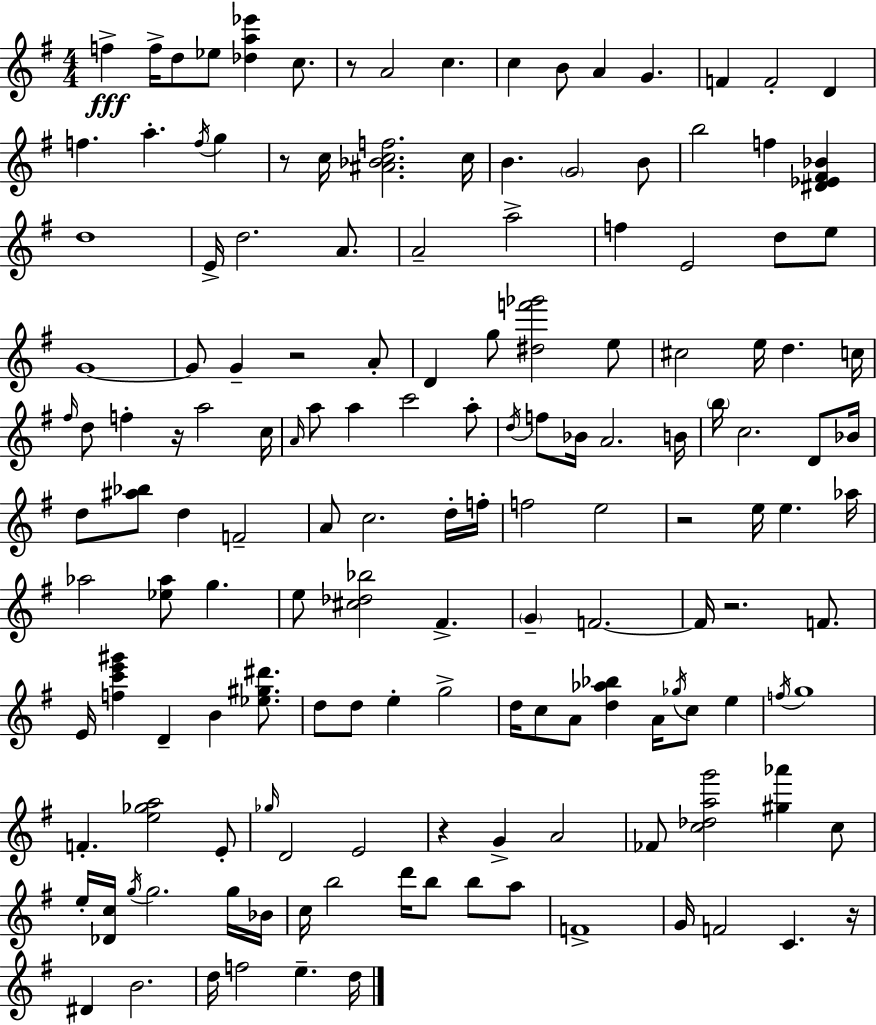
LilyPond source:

{
  \clef treble
  \numericTimeSignature
  \time 4/4
  \key g \major
  f''4->\fff f''16-> d''8 ees''8 <des'' a'' ees'''>4 c''8. | r8 a'2 c''4. | c''4 b'8 a'4 g'4. | f'4 f'2-. d'4 | \break f''4. a''4.-. \acciaccatura { f''16 } g''4 | r8 c''16 <ais' bes' c'' f''>2. c''16 | b'4. \parenthesize g'2 b'8 | b''2 f''4 <dis' ees' fis' bes'>4 | \break d''1 | e'16-> d''2. a'8. | a'2-- a''2-> | f''4 e'2 d''8 e''8 | \break g'1~ | g'8 g'4-- r2 a'8-. | d'4 g''8 <dis'' f''' ges'''>2 e''8 | cis''2 e''16 d''4. c''16 | \break \grace { fis''16 } d''8 f''4-. r16 a''2 c''16 | \grace { a'16 } a''8 a''4 c'''2 a''8-. | \acciaccatura { d''16 } f''8 bes'16 a'2. b'16 | \parenthesize b''16 c''2. d'8 bes'16 | \break d''8 <ais'' bes''>8 d''4 f'2-- | a'8 c''2. d''16-. f''16-. | f''2 e''2 | r2 e''16 e''4. aes''16 | \break aes''2 <ees'' aes''>8 g''4. | e''8 <cis'' des'' bes''>2 fis'4.-> | \parenthesize g'4-- f'2.~ | f'16 r2. f'8. | \break e'16 <f'' c''' e''' gis'''>4 d'4-- b'4 <ees'' gis'' dis'''>8. | d''8 d''8 e''4-. g''2-> | d''16 c''8 a'8 <d'' aes'' bes''>4 a'16 \acciaccatura { ges''16 } c''8 e''4 | \acciaccatura { f''16 } g''1 | \break f'4.-. <e'' ges'' a''>2 e'8-. | \grace { ges''16 } d'2 e'2 | r4 g'4-> a'2 | fes'8 <c'' des'' a'' g'''>2 <gis'' aes'''>4 c''8 | \break e''16-. <des' c''>16 \acciaccatura { g''16 } g''2. g''16 bes'16 | c''16 b''2 d'''16 b''8 b''8 a''8 | f'1-> | g'16 f'2 c'4. r16 | \break dis'4 b'2. | d''16 f''2 e''4.-- d''16 | \bar "|."
}